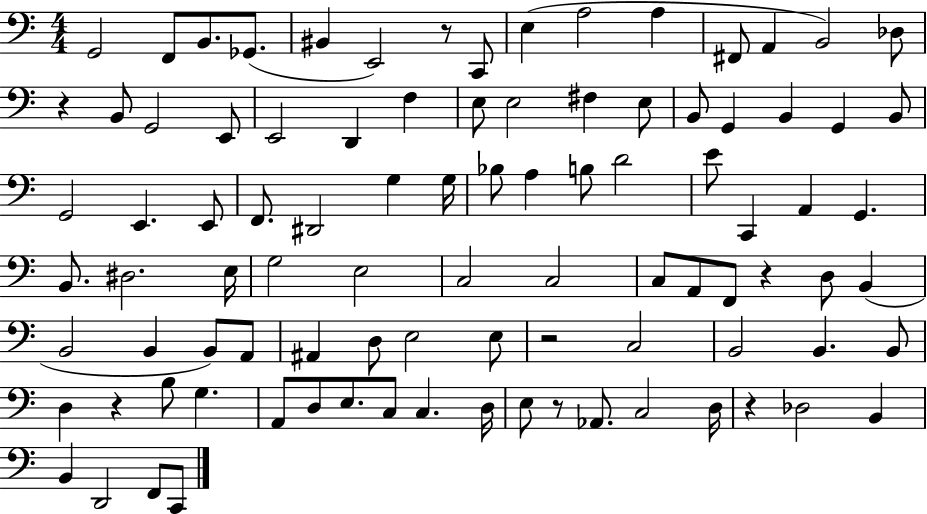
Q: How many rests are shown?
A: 7